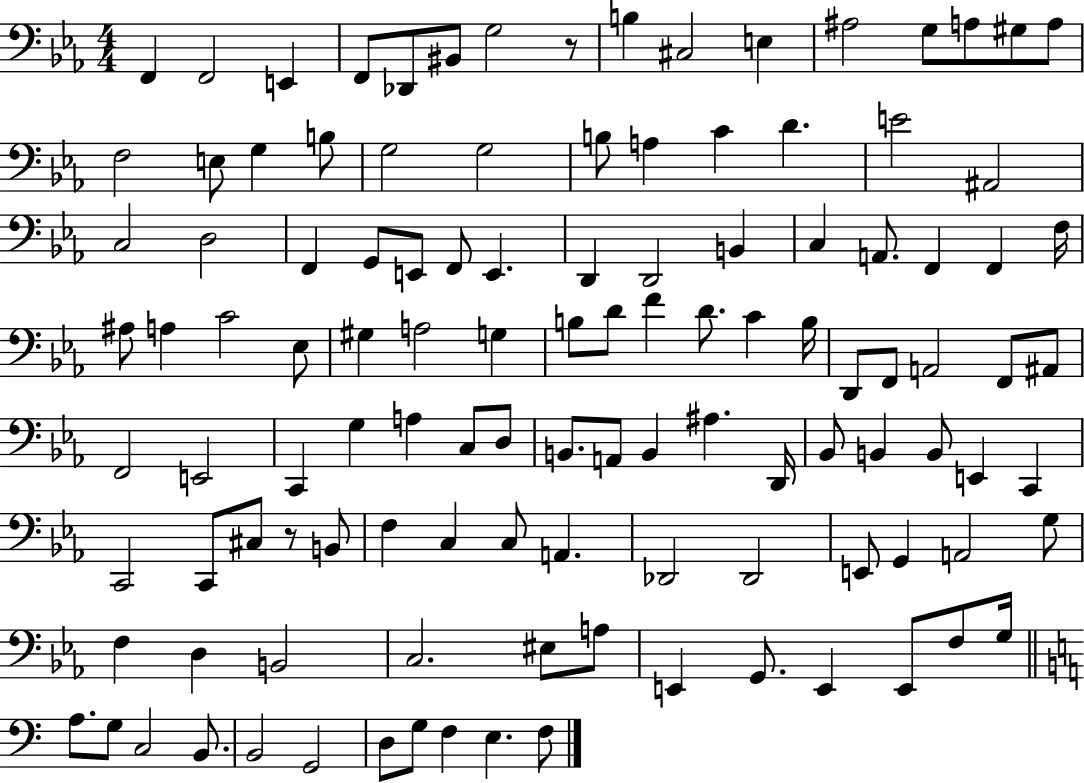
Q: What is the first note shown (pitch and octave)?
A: F2